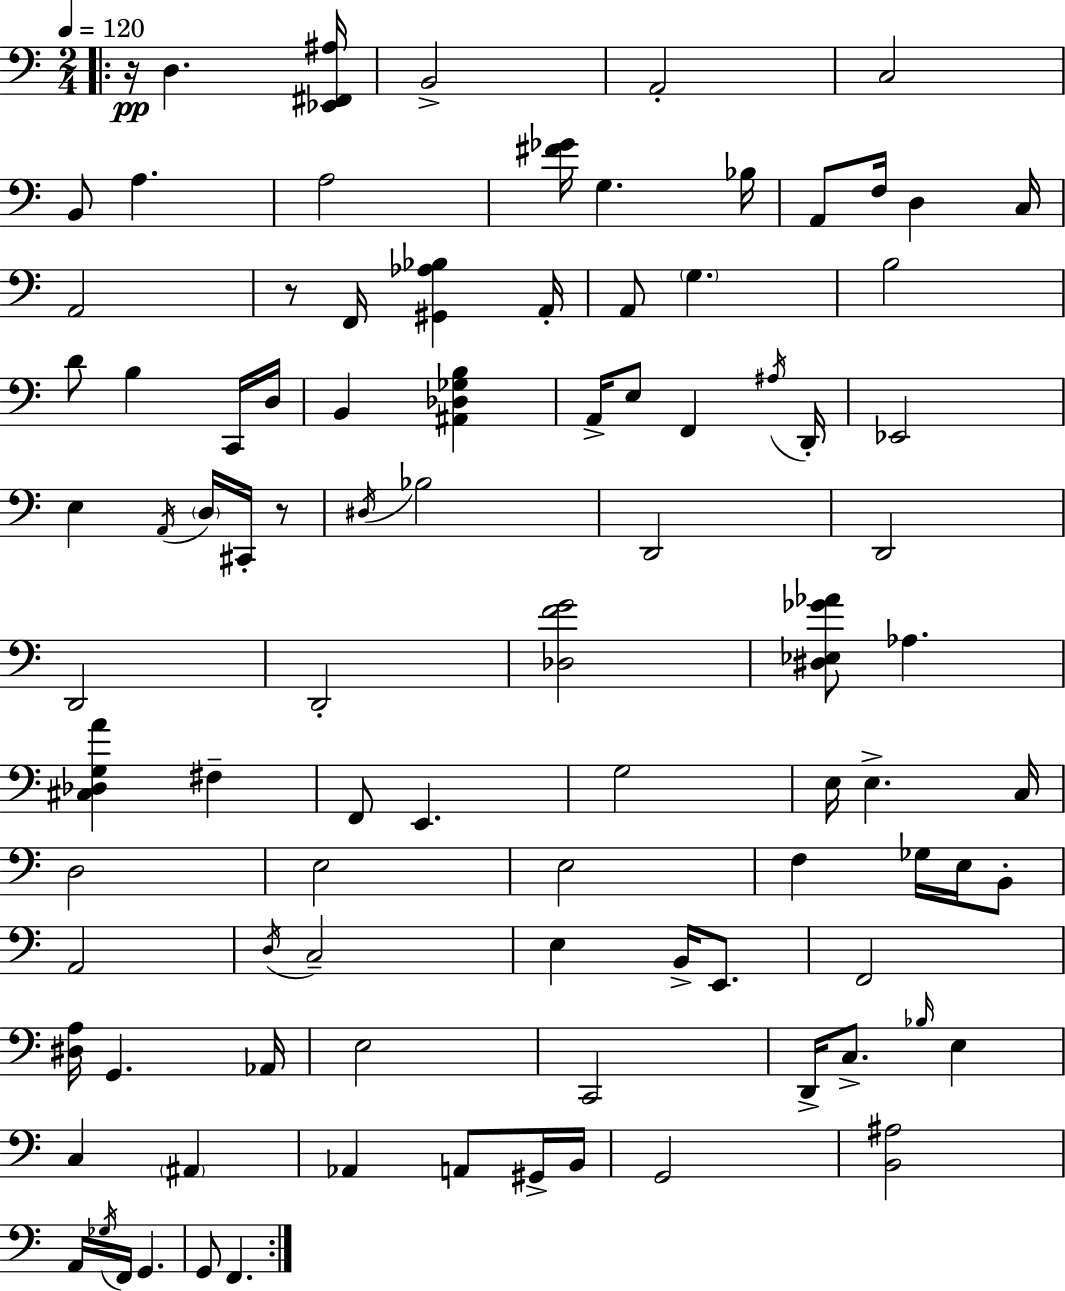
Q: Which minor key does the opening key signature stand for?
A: A minor